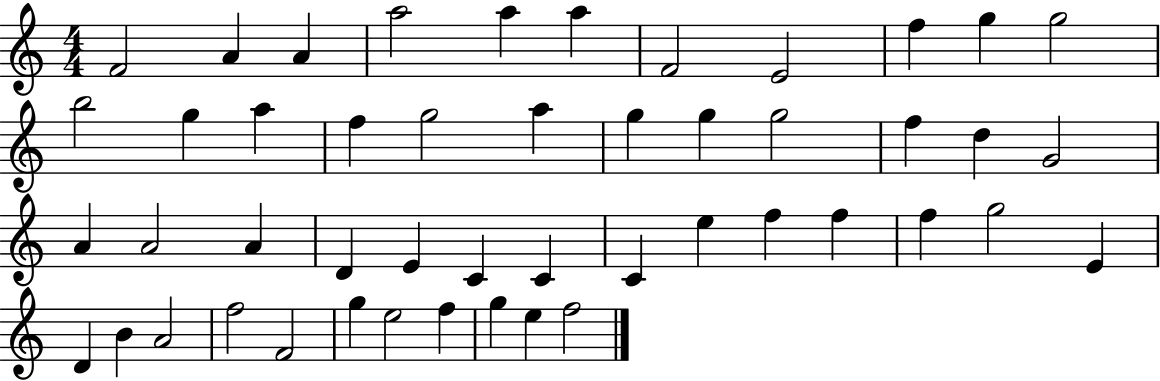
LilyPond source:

{
  \clef treble
  \numericTimeSignature
  \time 4/4
  \key c \major
  f'2 a'4 a'4 | a''2 a''4 a''4 | f'2 e'2 | f''4 g''4 g''2 | \break b''2 g''4 a''4 | f''4 g''2 a''4 | g''4 g''4 g''2 | f''4 d''4 g'2 | \break a'4 a'2 a'4 | d'4 e'4 c'4 c'4 | c'4 e''4 f''4 f''4 | f''4 g''2 e'4 | \break d'4 b'4 a'2 | f''2 f'2 | g''4 e''2 f''4 | g''4 e''4 f''2 | \break \bar "|."
}